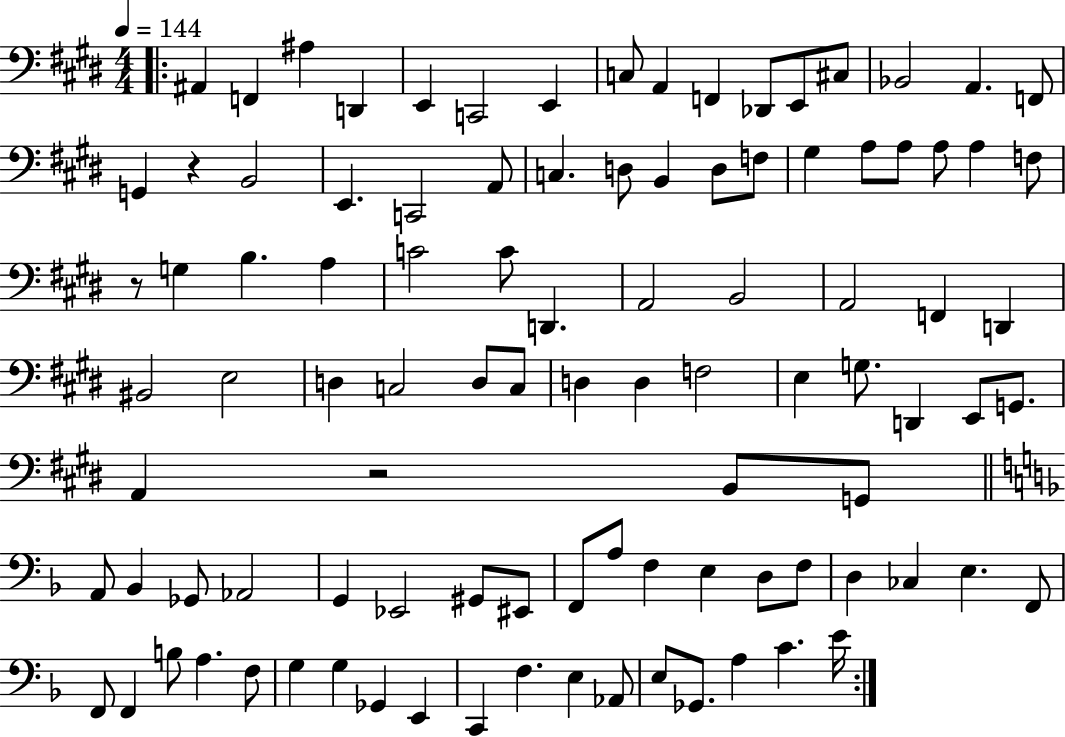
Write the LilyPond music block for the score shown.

{
  \clef bass
  \numericTimeSignature
  \time 4/4
  \key e \major
  \tempo 4 = 144
  \repeat volta 2 { \bar ".|:" ais,4 f,4 ais4 d,4 | e,4 c,2 e,4 | c8 a,4 f,4 des,8 e,8 cis8 | bes,2 a,4. f,8 | \break g,4 r4 b,2 | e,4. c,2 a,8 | c4. d8 b,4 d8 f8 | gis4 a8 a8 a8 a4 f8 | \break r8 g4 b4. a4 | c'2 c'8 d,4. | a,2 b,2 | a,2 f,4 d,4 | \break bis,2 e2 | d4 c2 d8 c8 | d4 d4 f2 | e4 g8. d,4 e,8 g,8. | \break a,4 r2 b,8 g,8 | \bar "||" \break \key f \major a,8 bes,4 ges,8 aes,2 | g,4 ees,2 gis,8 eis,8 | f,8 a8 f4 e4 d8 f8 | d4 ces4 e4. f,8 | \break f,8 f,4 b8 a4. f8 | g4 g4 ges,4 e,4 | c,4 f4. e4 aes,8 | e8 ges,8. a4 c'4. e'16 | \break }
}